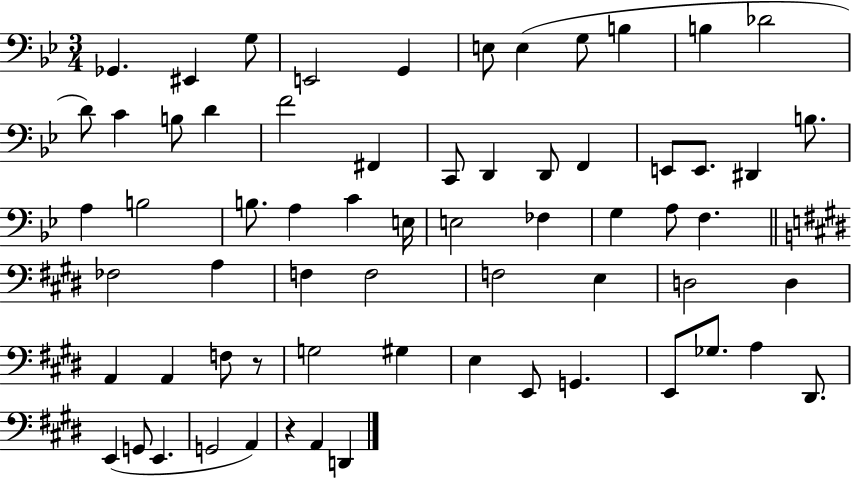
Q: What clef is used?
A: bass